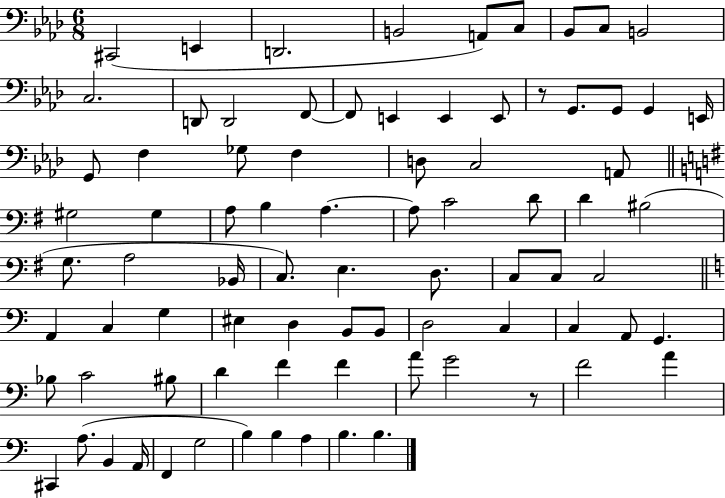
X:1
T:
M:6/8
L:1/8
K:Ab clef=bass
(^C,,4 =E,,2 | =D,,6 | =B,,4 =A,,) C, | B,, C, =B,,4 |
C,6 | =D,, =D,,4 F,,- | F,, =E,,2 =E,,2 =E,, | z G,,3/2 G,, G,,2 =E,,/2 |
G,, F,2 _G, F,2 | =D, C,4 =A,, ||
K:Em clef=bass
^G,4 ^G,2 | A, B,2 A,3- | A, C4 D | D2 (^B,4 |
G,3/2 A,4 _B,,/2 | C,3/2) E,3 D,3/2 | C, C, C,4 ||
K:C clef=bass
A,,2 C,2 G,2 | ^E,2 D,2 B,, B,, | D,4 C,2 | C,2 A,, G,,3 |
_B, C4 ^B, | D2 F2 F2 | A G4 z | F4 A2 |
^C,,2 (A,3/2 B,,2 A,,/2 | F,,2 G,4 | B,2) B,2 A,2 | B,3 B,3 |]